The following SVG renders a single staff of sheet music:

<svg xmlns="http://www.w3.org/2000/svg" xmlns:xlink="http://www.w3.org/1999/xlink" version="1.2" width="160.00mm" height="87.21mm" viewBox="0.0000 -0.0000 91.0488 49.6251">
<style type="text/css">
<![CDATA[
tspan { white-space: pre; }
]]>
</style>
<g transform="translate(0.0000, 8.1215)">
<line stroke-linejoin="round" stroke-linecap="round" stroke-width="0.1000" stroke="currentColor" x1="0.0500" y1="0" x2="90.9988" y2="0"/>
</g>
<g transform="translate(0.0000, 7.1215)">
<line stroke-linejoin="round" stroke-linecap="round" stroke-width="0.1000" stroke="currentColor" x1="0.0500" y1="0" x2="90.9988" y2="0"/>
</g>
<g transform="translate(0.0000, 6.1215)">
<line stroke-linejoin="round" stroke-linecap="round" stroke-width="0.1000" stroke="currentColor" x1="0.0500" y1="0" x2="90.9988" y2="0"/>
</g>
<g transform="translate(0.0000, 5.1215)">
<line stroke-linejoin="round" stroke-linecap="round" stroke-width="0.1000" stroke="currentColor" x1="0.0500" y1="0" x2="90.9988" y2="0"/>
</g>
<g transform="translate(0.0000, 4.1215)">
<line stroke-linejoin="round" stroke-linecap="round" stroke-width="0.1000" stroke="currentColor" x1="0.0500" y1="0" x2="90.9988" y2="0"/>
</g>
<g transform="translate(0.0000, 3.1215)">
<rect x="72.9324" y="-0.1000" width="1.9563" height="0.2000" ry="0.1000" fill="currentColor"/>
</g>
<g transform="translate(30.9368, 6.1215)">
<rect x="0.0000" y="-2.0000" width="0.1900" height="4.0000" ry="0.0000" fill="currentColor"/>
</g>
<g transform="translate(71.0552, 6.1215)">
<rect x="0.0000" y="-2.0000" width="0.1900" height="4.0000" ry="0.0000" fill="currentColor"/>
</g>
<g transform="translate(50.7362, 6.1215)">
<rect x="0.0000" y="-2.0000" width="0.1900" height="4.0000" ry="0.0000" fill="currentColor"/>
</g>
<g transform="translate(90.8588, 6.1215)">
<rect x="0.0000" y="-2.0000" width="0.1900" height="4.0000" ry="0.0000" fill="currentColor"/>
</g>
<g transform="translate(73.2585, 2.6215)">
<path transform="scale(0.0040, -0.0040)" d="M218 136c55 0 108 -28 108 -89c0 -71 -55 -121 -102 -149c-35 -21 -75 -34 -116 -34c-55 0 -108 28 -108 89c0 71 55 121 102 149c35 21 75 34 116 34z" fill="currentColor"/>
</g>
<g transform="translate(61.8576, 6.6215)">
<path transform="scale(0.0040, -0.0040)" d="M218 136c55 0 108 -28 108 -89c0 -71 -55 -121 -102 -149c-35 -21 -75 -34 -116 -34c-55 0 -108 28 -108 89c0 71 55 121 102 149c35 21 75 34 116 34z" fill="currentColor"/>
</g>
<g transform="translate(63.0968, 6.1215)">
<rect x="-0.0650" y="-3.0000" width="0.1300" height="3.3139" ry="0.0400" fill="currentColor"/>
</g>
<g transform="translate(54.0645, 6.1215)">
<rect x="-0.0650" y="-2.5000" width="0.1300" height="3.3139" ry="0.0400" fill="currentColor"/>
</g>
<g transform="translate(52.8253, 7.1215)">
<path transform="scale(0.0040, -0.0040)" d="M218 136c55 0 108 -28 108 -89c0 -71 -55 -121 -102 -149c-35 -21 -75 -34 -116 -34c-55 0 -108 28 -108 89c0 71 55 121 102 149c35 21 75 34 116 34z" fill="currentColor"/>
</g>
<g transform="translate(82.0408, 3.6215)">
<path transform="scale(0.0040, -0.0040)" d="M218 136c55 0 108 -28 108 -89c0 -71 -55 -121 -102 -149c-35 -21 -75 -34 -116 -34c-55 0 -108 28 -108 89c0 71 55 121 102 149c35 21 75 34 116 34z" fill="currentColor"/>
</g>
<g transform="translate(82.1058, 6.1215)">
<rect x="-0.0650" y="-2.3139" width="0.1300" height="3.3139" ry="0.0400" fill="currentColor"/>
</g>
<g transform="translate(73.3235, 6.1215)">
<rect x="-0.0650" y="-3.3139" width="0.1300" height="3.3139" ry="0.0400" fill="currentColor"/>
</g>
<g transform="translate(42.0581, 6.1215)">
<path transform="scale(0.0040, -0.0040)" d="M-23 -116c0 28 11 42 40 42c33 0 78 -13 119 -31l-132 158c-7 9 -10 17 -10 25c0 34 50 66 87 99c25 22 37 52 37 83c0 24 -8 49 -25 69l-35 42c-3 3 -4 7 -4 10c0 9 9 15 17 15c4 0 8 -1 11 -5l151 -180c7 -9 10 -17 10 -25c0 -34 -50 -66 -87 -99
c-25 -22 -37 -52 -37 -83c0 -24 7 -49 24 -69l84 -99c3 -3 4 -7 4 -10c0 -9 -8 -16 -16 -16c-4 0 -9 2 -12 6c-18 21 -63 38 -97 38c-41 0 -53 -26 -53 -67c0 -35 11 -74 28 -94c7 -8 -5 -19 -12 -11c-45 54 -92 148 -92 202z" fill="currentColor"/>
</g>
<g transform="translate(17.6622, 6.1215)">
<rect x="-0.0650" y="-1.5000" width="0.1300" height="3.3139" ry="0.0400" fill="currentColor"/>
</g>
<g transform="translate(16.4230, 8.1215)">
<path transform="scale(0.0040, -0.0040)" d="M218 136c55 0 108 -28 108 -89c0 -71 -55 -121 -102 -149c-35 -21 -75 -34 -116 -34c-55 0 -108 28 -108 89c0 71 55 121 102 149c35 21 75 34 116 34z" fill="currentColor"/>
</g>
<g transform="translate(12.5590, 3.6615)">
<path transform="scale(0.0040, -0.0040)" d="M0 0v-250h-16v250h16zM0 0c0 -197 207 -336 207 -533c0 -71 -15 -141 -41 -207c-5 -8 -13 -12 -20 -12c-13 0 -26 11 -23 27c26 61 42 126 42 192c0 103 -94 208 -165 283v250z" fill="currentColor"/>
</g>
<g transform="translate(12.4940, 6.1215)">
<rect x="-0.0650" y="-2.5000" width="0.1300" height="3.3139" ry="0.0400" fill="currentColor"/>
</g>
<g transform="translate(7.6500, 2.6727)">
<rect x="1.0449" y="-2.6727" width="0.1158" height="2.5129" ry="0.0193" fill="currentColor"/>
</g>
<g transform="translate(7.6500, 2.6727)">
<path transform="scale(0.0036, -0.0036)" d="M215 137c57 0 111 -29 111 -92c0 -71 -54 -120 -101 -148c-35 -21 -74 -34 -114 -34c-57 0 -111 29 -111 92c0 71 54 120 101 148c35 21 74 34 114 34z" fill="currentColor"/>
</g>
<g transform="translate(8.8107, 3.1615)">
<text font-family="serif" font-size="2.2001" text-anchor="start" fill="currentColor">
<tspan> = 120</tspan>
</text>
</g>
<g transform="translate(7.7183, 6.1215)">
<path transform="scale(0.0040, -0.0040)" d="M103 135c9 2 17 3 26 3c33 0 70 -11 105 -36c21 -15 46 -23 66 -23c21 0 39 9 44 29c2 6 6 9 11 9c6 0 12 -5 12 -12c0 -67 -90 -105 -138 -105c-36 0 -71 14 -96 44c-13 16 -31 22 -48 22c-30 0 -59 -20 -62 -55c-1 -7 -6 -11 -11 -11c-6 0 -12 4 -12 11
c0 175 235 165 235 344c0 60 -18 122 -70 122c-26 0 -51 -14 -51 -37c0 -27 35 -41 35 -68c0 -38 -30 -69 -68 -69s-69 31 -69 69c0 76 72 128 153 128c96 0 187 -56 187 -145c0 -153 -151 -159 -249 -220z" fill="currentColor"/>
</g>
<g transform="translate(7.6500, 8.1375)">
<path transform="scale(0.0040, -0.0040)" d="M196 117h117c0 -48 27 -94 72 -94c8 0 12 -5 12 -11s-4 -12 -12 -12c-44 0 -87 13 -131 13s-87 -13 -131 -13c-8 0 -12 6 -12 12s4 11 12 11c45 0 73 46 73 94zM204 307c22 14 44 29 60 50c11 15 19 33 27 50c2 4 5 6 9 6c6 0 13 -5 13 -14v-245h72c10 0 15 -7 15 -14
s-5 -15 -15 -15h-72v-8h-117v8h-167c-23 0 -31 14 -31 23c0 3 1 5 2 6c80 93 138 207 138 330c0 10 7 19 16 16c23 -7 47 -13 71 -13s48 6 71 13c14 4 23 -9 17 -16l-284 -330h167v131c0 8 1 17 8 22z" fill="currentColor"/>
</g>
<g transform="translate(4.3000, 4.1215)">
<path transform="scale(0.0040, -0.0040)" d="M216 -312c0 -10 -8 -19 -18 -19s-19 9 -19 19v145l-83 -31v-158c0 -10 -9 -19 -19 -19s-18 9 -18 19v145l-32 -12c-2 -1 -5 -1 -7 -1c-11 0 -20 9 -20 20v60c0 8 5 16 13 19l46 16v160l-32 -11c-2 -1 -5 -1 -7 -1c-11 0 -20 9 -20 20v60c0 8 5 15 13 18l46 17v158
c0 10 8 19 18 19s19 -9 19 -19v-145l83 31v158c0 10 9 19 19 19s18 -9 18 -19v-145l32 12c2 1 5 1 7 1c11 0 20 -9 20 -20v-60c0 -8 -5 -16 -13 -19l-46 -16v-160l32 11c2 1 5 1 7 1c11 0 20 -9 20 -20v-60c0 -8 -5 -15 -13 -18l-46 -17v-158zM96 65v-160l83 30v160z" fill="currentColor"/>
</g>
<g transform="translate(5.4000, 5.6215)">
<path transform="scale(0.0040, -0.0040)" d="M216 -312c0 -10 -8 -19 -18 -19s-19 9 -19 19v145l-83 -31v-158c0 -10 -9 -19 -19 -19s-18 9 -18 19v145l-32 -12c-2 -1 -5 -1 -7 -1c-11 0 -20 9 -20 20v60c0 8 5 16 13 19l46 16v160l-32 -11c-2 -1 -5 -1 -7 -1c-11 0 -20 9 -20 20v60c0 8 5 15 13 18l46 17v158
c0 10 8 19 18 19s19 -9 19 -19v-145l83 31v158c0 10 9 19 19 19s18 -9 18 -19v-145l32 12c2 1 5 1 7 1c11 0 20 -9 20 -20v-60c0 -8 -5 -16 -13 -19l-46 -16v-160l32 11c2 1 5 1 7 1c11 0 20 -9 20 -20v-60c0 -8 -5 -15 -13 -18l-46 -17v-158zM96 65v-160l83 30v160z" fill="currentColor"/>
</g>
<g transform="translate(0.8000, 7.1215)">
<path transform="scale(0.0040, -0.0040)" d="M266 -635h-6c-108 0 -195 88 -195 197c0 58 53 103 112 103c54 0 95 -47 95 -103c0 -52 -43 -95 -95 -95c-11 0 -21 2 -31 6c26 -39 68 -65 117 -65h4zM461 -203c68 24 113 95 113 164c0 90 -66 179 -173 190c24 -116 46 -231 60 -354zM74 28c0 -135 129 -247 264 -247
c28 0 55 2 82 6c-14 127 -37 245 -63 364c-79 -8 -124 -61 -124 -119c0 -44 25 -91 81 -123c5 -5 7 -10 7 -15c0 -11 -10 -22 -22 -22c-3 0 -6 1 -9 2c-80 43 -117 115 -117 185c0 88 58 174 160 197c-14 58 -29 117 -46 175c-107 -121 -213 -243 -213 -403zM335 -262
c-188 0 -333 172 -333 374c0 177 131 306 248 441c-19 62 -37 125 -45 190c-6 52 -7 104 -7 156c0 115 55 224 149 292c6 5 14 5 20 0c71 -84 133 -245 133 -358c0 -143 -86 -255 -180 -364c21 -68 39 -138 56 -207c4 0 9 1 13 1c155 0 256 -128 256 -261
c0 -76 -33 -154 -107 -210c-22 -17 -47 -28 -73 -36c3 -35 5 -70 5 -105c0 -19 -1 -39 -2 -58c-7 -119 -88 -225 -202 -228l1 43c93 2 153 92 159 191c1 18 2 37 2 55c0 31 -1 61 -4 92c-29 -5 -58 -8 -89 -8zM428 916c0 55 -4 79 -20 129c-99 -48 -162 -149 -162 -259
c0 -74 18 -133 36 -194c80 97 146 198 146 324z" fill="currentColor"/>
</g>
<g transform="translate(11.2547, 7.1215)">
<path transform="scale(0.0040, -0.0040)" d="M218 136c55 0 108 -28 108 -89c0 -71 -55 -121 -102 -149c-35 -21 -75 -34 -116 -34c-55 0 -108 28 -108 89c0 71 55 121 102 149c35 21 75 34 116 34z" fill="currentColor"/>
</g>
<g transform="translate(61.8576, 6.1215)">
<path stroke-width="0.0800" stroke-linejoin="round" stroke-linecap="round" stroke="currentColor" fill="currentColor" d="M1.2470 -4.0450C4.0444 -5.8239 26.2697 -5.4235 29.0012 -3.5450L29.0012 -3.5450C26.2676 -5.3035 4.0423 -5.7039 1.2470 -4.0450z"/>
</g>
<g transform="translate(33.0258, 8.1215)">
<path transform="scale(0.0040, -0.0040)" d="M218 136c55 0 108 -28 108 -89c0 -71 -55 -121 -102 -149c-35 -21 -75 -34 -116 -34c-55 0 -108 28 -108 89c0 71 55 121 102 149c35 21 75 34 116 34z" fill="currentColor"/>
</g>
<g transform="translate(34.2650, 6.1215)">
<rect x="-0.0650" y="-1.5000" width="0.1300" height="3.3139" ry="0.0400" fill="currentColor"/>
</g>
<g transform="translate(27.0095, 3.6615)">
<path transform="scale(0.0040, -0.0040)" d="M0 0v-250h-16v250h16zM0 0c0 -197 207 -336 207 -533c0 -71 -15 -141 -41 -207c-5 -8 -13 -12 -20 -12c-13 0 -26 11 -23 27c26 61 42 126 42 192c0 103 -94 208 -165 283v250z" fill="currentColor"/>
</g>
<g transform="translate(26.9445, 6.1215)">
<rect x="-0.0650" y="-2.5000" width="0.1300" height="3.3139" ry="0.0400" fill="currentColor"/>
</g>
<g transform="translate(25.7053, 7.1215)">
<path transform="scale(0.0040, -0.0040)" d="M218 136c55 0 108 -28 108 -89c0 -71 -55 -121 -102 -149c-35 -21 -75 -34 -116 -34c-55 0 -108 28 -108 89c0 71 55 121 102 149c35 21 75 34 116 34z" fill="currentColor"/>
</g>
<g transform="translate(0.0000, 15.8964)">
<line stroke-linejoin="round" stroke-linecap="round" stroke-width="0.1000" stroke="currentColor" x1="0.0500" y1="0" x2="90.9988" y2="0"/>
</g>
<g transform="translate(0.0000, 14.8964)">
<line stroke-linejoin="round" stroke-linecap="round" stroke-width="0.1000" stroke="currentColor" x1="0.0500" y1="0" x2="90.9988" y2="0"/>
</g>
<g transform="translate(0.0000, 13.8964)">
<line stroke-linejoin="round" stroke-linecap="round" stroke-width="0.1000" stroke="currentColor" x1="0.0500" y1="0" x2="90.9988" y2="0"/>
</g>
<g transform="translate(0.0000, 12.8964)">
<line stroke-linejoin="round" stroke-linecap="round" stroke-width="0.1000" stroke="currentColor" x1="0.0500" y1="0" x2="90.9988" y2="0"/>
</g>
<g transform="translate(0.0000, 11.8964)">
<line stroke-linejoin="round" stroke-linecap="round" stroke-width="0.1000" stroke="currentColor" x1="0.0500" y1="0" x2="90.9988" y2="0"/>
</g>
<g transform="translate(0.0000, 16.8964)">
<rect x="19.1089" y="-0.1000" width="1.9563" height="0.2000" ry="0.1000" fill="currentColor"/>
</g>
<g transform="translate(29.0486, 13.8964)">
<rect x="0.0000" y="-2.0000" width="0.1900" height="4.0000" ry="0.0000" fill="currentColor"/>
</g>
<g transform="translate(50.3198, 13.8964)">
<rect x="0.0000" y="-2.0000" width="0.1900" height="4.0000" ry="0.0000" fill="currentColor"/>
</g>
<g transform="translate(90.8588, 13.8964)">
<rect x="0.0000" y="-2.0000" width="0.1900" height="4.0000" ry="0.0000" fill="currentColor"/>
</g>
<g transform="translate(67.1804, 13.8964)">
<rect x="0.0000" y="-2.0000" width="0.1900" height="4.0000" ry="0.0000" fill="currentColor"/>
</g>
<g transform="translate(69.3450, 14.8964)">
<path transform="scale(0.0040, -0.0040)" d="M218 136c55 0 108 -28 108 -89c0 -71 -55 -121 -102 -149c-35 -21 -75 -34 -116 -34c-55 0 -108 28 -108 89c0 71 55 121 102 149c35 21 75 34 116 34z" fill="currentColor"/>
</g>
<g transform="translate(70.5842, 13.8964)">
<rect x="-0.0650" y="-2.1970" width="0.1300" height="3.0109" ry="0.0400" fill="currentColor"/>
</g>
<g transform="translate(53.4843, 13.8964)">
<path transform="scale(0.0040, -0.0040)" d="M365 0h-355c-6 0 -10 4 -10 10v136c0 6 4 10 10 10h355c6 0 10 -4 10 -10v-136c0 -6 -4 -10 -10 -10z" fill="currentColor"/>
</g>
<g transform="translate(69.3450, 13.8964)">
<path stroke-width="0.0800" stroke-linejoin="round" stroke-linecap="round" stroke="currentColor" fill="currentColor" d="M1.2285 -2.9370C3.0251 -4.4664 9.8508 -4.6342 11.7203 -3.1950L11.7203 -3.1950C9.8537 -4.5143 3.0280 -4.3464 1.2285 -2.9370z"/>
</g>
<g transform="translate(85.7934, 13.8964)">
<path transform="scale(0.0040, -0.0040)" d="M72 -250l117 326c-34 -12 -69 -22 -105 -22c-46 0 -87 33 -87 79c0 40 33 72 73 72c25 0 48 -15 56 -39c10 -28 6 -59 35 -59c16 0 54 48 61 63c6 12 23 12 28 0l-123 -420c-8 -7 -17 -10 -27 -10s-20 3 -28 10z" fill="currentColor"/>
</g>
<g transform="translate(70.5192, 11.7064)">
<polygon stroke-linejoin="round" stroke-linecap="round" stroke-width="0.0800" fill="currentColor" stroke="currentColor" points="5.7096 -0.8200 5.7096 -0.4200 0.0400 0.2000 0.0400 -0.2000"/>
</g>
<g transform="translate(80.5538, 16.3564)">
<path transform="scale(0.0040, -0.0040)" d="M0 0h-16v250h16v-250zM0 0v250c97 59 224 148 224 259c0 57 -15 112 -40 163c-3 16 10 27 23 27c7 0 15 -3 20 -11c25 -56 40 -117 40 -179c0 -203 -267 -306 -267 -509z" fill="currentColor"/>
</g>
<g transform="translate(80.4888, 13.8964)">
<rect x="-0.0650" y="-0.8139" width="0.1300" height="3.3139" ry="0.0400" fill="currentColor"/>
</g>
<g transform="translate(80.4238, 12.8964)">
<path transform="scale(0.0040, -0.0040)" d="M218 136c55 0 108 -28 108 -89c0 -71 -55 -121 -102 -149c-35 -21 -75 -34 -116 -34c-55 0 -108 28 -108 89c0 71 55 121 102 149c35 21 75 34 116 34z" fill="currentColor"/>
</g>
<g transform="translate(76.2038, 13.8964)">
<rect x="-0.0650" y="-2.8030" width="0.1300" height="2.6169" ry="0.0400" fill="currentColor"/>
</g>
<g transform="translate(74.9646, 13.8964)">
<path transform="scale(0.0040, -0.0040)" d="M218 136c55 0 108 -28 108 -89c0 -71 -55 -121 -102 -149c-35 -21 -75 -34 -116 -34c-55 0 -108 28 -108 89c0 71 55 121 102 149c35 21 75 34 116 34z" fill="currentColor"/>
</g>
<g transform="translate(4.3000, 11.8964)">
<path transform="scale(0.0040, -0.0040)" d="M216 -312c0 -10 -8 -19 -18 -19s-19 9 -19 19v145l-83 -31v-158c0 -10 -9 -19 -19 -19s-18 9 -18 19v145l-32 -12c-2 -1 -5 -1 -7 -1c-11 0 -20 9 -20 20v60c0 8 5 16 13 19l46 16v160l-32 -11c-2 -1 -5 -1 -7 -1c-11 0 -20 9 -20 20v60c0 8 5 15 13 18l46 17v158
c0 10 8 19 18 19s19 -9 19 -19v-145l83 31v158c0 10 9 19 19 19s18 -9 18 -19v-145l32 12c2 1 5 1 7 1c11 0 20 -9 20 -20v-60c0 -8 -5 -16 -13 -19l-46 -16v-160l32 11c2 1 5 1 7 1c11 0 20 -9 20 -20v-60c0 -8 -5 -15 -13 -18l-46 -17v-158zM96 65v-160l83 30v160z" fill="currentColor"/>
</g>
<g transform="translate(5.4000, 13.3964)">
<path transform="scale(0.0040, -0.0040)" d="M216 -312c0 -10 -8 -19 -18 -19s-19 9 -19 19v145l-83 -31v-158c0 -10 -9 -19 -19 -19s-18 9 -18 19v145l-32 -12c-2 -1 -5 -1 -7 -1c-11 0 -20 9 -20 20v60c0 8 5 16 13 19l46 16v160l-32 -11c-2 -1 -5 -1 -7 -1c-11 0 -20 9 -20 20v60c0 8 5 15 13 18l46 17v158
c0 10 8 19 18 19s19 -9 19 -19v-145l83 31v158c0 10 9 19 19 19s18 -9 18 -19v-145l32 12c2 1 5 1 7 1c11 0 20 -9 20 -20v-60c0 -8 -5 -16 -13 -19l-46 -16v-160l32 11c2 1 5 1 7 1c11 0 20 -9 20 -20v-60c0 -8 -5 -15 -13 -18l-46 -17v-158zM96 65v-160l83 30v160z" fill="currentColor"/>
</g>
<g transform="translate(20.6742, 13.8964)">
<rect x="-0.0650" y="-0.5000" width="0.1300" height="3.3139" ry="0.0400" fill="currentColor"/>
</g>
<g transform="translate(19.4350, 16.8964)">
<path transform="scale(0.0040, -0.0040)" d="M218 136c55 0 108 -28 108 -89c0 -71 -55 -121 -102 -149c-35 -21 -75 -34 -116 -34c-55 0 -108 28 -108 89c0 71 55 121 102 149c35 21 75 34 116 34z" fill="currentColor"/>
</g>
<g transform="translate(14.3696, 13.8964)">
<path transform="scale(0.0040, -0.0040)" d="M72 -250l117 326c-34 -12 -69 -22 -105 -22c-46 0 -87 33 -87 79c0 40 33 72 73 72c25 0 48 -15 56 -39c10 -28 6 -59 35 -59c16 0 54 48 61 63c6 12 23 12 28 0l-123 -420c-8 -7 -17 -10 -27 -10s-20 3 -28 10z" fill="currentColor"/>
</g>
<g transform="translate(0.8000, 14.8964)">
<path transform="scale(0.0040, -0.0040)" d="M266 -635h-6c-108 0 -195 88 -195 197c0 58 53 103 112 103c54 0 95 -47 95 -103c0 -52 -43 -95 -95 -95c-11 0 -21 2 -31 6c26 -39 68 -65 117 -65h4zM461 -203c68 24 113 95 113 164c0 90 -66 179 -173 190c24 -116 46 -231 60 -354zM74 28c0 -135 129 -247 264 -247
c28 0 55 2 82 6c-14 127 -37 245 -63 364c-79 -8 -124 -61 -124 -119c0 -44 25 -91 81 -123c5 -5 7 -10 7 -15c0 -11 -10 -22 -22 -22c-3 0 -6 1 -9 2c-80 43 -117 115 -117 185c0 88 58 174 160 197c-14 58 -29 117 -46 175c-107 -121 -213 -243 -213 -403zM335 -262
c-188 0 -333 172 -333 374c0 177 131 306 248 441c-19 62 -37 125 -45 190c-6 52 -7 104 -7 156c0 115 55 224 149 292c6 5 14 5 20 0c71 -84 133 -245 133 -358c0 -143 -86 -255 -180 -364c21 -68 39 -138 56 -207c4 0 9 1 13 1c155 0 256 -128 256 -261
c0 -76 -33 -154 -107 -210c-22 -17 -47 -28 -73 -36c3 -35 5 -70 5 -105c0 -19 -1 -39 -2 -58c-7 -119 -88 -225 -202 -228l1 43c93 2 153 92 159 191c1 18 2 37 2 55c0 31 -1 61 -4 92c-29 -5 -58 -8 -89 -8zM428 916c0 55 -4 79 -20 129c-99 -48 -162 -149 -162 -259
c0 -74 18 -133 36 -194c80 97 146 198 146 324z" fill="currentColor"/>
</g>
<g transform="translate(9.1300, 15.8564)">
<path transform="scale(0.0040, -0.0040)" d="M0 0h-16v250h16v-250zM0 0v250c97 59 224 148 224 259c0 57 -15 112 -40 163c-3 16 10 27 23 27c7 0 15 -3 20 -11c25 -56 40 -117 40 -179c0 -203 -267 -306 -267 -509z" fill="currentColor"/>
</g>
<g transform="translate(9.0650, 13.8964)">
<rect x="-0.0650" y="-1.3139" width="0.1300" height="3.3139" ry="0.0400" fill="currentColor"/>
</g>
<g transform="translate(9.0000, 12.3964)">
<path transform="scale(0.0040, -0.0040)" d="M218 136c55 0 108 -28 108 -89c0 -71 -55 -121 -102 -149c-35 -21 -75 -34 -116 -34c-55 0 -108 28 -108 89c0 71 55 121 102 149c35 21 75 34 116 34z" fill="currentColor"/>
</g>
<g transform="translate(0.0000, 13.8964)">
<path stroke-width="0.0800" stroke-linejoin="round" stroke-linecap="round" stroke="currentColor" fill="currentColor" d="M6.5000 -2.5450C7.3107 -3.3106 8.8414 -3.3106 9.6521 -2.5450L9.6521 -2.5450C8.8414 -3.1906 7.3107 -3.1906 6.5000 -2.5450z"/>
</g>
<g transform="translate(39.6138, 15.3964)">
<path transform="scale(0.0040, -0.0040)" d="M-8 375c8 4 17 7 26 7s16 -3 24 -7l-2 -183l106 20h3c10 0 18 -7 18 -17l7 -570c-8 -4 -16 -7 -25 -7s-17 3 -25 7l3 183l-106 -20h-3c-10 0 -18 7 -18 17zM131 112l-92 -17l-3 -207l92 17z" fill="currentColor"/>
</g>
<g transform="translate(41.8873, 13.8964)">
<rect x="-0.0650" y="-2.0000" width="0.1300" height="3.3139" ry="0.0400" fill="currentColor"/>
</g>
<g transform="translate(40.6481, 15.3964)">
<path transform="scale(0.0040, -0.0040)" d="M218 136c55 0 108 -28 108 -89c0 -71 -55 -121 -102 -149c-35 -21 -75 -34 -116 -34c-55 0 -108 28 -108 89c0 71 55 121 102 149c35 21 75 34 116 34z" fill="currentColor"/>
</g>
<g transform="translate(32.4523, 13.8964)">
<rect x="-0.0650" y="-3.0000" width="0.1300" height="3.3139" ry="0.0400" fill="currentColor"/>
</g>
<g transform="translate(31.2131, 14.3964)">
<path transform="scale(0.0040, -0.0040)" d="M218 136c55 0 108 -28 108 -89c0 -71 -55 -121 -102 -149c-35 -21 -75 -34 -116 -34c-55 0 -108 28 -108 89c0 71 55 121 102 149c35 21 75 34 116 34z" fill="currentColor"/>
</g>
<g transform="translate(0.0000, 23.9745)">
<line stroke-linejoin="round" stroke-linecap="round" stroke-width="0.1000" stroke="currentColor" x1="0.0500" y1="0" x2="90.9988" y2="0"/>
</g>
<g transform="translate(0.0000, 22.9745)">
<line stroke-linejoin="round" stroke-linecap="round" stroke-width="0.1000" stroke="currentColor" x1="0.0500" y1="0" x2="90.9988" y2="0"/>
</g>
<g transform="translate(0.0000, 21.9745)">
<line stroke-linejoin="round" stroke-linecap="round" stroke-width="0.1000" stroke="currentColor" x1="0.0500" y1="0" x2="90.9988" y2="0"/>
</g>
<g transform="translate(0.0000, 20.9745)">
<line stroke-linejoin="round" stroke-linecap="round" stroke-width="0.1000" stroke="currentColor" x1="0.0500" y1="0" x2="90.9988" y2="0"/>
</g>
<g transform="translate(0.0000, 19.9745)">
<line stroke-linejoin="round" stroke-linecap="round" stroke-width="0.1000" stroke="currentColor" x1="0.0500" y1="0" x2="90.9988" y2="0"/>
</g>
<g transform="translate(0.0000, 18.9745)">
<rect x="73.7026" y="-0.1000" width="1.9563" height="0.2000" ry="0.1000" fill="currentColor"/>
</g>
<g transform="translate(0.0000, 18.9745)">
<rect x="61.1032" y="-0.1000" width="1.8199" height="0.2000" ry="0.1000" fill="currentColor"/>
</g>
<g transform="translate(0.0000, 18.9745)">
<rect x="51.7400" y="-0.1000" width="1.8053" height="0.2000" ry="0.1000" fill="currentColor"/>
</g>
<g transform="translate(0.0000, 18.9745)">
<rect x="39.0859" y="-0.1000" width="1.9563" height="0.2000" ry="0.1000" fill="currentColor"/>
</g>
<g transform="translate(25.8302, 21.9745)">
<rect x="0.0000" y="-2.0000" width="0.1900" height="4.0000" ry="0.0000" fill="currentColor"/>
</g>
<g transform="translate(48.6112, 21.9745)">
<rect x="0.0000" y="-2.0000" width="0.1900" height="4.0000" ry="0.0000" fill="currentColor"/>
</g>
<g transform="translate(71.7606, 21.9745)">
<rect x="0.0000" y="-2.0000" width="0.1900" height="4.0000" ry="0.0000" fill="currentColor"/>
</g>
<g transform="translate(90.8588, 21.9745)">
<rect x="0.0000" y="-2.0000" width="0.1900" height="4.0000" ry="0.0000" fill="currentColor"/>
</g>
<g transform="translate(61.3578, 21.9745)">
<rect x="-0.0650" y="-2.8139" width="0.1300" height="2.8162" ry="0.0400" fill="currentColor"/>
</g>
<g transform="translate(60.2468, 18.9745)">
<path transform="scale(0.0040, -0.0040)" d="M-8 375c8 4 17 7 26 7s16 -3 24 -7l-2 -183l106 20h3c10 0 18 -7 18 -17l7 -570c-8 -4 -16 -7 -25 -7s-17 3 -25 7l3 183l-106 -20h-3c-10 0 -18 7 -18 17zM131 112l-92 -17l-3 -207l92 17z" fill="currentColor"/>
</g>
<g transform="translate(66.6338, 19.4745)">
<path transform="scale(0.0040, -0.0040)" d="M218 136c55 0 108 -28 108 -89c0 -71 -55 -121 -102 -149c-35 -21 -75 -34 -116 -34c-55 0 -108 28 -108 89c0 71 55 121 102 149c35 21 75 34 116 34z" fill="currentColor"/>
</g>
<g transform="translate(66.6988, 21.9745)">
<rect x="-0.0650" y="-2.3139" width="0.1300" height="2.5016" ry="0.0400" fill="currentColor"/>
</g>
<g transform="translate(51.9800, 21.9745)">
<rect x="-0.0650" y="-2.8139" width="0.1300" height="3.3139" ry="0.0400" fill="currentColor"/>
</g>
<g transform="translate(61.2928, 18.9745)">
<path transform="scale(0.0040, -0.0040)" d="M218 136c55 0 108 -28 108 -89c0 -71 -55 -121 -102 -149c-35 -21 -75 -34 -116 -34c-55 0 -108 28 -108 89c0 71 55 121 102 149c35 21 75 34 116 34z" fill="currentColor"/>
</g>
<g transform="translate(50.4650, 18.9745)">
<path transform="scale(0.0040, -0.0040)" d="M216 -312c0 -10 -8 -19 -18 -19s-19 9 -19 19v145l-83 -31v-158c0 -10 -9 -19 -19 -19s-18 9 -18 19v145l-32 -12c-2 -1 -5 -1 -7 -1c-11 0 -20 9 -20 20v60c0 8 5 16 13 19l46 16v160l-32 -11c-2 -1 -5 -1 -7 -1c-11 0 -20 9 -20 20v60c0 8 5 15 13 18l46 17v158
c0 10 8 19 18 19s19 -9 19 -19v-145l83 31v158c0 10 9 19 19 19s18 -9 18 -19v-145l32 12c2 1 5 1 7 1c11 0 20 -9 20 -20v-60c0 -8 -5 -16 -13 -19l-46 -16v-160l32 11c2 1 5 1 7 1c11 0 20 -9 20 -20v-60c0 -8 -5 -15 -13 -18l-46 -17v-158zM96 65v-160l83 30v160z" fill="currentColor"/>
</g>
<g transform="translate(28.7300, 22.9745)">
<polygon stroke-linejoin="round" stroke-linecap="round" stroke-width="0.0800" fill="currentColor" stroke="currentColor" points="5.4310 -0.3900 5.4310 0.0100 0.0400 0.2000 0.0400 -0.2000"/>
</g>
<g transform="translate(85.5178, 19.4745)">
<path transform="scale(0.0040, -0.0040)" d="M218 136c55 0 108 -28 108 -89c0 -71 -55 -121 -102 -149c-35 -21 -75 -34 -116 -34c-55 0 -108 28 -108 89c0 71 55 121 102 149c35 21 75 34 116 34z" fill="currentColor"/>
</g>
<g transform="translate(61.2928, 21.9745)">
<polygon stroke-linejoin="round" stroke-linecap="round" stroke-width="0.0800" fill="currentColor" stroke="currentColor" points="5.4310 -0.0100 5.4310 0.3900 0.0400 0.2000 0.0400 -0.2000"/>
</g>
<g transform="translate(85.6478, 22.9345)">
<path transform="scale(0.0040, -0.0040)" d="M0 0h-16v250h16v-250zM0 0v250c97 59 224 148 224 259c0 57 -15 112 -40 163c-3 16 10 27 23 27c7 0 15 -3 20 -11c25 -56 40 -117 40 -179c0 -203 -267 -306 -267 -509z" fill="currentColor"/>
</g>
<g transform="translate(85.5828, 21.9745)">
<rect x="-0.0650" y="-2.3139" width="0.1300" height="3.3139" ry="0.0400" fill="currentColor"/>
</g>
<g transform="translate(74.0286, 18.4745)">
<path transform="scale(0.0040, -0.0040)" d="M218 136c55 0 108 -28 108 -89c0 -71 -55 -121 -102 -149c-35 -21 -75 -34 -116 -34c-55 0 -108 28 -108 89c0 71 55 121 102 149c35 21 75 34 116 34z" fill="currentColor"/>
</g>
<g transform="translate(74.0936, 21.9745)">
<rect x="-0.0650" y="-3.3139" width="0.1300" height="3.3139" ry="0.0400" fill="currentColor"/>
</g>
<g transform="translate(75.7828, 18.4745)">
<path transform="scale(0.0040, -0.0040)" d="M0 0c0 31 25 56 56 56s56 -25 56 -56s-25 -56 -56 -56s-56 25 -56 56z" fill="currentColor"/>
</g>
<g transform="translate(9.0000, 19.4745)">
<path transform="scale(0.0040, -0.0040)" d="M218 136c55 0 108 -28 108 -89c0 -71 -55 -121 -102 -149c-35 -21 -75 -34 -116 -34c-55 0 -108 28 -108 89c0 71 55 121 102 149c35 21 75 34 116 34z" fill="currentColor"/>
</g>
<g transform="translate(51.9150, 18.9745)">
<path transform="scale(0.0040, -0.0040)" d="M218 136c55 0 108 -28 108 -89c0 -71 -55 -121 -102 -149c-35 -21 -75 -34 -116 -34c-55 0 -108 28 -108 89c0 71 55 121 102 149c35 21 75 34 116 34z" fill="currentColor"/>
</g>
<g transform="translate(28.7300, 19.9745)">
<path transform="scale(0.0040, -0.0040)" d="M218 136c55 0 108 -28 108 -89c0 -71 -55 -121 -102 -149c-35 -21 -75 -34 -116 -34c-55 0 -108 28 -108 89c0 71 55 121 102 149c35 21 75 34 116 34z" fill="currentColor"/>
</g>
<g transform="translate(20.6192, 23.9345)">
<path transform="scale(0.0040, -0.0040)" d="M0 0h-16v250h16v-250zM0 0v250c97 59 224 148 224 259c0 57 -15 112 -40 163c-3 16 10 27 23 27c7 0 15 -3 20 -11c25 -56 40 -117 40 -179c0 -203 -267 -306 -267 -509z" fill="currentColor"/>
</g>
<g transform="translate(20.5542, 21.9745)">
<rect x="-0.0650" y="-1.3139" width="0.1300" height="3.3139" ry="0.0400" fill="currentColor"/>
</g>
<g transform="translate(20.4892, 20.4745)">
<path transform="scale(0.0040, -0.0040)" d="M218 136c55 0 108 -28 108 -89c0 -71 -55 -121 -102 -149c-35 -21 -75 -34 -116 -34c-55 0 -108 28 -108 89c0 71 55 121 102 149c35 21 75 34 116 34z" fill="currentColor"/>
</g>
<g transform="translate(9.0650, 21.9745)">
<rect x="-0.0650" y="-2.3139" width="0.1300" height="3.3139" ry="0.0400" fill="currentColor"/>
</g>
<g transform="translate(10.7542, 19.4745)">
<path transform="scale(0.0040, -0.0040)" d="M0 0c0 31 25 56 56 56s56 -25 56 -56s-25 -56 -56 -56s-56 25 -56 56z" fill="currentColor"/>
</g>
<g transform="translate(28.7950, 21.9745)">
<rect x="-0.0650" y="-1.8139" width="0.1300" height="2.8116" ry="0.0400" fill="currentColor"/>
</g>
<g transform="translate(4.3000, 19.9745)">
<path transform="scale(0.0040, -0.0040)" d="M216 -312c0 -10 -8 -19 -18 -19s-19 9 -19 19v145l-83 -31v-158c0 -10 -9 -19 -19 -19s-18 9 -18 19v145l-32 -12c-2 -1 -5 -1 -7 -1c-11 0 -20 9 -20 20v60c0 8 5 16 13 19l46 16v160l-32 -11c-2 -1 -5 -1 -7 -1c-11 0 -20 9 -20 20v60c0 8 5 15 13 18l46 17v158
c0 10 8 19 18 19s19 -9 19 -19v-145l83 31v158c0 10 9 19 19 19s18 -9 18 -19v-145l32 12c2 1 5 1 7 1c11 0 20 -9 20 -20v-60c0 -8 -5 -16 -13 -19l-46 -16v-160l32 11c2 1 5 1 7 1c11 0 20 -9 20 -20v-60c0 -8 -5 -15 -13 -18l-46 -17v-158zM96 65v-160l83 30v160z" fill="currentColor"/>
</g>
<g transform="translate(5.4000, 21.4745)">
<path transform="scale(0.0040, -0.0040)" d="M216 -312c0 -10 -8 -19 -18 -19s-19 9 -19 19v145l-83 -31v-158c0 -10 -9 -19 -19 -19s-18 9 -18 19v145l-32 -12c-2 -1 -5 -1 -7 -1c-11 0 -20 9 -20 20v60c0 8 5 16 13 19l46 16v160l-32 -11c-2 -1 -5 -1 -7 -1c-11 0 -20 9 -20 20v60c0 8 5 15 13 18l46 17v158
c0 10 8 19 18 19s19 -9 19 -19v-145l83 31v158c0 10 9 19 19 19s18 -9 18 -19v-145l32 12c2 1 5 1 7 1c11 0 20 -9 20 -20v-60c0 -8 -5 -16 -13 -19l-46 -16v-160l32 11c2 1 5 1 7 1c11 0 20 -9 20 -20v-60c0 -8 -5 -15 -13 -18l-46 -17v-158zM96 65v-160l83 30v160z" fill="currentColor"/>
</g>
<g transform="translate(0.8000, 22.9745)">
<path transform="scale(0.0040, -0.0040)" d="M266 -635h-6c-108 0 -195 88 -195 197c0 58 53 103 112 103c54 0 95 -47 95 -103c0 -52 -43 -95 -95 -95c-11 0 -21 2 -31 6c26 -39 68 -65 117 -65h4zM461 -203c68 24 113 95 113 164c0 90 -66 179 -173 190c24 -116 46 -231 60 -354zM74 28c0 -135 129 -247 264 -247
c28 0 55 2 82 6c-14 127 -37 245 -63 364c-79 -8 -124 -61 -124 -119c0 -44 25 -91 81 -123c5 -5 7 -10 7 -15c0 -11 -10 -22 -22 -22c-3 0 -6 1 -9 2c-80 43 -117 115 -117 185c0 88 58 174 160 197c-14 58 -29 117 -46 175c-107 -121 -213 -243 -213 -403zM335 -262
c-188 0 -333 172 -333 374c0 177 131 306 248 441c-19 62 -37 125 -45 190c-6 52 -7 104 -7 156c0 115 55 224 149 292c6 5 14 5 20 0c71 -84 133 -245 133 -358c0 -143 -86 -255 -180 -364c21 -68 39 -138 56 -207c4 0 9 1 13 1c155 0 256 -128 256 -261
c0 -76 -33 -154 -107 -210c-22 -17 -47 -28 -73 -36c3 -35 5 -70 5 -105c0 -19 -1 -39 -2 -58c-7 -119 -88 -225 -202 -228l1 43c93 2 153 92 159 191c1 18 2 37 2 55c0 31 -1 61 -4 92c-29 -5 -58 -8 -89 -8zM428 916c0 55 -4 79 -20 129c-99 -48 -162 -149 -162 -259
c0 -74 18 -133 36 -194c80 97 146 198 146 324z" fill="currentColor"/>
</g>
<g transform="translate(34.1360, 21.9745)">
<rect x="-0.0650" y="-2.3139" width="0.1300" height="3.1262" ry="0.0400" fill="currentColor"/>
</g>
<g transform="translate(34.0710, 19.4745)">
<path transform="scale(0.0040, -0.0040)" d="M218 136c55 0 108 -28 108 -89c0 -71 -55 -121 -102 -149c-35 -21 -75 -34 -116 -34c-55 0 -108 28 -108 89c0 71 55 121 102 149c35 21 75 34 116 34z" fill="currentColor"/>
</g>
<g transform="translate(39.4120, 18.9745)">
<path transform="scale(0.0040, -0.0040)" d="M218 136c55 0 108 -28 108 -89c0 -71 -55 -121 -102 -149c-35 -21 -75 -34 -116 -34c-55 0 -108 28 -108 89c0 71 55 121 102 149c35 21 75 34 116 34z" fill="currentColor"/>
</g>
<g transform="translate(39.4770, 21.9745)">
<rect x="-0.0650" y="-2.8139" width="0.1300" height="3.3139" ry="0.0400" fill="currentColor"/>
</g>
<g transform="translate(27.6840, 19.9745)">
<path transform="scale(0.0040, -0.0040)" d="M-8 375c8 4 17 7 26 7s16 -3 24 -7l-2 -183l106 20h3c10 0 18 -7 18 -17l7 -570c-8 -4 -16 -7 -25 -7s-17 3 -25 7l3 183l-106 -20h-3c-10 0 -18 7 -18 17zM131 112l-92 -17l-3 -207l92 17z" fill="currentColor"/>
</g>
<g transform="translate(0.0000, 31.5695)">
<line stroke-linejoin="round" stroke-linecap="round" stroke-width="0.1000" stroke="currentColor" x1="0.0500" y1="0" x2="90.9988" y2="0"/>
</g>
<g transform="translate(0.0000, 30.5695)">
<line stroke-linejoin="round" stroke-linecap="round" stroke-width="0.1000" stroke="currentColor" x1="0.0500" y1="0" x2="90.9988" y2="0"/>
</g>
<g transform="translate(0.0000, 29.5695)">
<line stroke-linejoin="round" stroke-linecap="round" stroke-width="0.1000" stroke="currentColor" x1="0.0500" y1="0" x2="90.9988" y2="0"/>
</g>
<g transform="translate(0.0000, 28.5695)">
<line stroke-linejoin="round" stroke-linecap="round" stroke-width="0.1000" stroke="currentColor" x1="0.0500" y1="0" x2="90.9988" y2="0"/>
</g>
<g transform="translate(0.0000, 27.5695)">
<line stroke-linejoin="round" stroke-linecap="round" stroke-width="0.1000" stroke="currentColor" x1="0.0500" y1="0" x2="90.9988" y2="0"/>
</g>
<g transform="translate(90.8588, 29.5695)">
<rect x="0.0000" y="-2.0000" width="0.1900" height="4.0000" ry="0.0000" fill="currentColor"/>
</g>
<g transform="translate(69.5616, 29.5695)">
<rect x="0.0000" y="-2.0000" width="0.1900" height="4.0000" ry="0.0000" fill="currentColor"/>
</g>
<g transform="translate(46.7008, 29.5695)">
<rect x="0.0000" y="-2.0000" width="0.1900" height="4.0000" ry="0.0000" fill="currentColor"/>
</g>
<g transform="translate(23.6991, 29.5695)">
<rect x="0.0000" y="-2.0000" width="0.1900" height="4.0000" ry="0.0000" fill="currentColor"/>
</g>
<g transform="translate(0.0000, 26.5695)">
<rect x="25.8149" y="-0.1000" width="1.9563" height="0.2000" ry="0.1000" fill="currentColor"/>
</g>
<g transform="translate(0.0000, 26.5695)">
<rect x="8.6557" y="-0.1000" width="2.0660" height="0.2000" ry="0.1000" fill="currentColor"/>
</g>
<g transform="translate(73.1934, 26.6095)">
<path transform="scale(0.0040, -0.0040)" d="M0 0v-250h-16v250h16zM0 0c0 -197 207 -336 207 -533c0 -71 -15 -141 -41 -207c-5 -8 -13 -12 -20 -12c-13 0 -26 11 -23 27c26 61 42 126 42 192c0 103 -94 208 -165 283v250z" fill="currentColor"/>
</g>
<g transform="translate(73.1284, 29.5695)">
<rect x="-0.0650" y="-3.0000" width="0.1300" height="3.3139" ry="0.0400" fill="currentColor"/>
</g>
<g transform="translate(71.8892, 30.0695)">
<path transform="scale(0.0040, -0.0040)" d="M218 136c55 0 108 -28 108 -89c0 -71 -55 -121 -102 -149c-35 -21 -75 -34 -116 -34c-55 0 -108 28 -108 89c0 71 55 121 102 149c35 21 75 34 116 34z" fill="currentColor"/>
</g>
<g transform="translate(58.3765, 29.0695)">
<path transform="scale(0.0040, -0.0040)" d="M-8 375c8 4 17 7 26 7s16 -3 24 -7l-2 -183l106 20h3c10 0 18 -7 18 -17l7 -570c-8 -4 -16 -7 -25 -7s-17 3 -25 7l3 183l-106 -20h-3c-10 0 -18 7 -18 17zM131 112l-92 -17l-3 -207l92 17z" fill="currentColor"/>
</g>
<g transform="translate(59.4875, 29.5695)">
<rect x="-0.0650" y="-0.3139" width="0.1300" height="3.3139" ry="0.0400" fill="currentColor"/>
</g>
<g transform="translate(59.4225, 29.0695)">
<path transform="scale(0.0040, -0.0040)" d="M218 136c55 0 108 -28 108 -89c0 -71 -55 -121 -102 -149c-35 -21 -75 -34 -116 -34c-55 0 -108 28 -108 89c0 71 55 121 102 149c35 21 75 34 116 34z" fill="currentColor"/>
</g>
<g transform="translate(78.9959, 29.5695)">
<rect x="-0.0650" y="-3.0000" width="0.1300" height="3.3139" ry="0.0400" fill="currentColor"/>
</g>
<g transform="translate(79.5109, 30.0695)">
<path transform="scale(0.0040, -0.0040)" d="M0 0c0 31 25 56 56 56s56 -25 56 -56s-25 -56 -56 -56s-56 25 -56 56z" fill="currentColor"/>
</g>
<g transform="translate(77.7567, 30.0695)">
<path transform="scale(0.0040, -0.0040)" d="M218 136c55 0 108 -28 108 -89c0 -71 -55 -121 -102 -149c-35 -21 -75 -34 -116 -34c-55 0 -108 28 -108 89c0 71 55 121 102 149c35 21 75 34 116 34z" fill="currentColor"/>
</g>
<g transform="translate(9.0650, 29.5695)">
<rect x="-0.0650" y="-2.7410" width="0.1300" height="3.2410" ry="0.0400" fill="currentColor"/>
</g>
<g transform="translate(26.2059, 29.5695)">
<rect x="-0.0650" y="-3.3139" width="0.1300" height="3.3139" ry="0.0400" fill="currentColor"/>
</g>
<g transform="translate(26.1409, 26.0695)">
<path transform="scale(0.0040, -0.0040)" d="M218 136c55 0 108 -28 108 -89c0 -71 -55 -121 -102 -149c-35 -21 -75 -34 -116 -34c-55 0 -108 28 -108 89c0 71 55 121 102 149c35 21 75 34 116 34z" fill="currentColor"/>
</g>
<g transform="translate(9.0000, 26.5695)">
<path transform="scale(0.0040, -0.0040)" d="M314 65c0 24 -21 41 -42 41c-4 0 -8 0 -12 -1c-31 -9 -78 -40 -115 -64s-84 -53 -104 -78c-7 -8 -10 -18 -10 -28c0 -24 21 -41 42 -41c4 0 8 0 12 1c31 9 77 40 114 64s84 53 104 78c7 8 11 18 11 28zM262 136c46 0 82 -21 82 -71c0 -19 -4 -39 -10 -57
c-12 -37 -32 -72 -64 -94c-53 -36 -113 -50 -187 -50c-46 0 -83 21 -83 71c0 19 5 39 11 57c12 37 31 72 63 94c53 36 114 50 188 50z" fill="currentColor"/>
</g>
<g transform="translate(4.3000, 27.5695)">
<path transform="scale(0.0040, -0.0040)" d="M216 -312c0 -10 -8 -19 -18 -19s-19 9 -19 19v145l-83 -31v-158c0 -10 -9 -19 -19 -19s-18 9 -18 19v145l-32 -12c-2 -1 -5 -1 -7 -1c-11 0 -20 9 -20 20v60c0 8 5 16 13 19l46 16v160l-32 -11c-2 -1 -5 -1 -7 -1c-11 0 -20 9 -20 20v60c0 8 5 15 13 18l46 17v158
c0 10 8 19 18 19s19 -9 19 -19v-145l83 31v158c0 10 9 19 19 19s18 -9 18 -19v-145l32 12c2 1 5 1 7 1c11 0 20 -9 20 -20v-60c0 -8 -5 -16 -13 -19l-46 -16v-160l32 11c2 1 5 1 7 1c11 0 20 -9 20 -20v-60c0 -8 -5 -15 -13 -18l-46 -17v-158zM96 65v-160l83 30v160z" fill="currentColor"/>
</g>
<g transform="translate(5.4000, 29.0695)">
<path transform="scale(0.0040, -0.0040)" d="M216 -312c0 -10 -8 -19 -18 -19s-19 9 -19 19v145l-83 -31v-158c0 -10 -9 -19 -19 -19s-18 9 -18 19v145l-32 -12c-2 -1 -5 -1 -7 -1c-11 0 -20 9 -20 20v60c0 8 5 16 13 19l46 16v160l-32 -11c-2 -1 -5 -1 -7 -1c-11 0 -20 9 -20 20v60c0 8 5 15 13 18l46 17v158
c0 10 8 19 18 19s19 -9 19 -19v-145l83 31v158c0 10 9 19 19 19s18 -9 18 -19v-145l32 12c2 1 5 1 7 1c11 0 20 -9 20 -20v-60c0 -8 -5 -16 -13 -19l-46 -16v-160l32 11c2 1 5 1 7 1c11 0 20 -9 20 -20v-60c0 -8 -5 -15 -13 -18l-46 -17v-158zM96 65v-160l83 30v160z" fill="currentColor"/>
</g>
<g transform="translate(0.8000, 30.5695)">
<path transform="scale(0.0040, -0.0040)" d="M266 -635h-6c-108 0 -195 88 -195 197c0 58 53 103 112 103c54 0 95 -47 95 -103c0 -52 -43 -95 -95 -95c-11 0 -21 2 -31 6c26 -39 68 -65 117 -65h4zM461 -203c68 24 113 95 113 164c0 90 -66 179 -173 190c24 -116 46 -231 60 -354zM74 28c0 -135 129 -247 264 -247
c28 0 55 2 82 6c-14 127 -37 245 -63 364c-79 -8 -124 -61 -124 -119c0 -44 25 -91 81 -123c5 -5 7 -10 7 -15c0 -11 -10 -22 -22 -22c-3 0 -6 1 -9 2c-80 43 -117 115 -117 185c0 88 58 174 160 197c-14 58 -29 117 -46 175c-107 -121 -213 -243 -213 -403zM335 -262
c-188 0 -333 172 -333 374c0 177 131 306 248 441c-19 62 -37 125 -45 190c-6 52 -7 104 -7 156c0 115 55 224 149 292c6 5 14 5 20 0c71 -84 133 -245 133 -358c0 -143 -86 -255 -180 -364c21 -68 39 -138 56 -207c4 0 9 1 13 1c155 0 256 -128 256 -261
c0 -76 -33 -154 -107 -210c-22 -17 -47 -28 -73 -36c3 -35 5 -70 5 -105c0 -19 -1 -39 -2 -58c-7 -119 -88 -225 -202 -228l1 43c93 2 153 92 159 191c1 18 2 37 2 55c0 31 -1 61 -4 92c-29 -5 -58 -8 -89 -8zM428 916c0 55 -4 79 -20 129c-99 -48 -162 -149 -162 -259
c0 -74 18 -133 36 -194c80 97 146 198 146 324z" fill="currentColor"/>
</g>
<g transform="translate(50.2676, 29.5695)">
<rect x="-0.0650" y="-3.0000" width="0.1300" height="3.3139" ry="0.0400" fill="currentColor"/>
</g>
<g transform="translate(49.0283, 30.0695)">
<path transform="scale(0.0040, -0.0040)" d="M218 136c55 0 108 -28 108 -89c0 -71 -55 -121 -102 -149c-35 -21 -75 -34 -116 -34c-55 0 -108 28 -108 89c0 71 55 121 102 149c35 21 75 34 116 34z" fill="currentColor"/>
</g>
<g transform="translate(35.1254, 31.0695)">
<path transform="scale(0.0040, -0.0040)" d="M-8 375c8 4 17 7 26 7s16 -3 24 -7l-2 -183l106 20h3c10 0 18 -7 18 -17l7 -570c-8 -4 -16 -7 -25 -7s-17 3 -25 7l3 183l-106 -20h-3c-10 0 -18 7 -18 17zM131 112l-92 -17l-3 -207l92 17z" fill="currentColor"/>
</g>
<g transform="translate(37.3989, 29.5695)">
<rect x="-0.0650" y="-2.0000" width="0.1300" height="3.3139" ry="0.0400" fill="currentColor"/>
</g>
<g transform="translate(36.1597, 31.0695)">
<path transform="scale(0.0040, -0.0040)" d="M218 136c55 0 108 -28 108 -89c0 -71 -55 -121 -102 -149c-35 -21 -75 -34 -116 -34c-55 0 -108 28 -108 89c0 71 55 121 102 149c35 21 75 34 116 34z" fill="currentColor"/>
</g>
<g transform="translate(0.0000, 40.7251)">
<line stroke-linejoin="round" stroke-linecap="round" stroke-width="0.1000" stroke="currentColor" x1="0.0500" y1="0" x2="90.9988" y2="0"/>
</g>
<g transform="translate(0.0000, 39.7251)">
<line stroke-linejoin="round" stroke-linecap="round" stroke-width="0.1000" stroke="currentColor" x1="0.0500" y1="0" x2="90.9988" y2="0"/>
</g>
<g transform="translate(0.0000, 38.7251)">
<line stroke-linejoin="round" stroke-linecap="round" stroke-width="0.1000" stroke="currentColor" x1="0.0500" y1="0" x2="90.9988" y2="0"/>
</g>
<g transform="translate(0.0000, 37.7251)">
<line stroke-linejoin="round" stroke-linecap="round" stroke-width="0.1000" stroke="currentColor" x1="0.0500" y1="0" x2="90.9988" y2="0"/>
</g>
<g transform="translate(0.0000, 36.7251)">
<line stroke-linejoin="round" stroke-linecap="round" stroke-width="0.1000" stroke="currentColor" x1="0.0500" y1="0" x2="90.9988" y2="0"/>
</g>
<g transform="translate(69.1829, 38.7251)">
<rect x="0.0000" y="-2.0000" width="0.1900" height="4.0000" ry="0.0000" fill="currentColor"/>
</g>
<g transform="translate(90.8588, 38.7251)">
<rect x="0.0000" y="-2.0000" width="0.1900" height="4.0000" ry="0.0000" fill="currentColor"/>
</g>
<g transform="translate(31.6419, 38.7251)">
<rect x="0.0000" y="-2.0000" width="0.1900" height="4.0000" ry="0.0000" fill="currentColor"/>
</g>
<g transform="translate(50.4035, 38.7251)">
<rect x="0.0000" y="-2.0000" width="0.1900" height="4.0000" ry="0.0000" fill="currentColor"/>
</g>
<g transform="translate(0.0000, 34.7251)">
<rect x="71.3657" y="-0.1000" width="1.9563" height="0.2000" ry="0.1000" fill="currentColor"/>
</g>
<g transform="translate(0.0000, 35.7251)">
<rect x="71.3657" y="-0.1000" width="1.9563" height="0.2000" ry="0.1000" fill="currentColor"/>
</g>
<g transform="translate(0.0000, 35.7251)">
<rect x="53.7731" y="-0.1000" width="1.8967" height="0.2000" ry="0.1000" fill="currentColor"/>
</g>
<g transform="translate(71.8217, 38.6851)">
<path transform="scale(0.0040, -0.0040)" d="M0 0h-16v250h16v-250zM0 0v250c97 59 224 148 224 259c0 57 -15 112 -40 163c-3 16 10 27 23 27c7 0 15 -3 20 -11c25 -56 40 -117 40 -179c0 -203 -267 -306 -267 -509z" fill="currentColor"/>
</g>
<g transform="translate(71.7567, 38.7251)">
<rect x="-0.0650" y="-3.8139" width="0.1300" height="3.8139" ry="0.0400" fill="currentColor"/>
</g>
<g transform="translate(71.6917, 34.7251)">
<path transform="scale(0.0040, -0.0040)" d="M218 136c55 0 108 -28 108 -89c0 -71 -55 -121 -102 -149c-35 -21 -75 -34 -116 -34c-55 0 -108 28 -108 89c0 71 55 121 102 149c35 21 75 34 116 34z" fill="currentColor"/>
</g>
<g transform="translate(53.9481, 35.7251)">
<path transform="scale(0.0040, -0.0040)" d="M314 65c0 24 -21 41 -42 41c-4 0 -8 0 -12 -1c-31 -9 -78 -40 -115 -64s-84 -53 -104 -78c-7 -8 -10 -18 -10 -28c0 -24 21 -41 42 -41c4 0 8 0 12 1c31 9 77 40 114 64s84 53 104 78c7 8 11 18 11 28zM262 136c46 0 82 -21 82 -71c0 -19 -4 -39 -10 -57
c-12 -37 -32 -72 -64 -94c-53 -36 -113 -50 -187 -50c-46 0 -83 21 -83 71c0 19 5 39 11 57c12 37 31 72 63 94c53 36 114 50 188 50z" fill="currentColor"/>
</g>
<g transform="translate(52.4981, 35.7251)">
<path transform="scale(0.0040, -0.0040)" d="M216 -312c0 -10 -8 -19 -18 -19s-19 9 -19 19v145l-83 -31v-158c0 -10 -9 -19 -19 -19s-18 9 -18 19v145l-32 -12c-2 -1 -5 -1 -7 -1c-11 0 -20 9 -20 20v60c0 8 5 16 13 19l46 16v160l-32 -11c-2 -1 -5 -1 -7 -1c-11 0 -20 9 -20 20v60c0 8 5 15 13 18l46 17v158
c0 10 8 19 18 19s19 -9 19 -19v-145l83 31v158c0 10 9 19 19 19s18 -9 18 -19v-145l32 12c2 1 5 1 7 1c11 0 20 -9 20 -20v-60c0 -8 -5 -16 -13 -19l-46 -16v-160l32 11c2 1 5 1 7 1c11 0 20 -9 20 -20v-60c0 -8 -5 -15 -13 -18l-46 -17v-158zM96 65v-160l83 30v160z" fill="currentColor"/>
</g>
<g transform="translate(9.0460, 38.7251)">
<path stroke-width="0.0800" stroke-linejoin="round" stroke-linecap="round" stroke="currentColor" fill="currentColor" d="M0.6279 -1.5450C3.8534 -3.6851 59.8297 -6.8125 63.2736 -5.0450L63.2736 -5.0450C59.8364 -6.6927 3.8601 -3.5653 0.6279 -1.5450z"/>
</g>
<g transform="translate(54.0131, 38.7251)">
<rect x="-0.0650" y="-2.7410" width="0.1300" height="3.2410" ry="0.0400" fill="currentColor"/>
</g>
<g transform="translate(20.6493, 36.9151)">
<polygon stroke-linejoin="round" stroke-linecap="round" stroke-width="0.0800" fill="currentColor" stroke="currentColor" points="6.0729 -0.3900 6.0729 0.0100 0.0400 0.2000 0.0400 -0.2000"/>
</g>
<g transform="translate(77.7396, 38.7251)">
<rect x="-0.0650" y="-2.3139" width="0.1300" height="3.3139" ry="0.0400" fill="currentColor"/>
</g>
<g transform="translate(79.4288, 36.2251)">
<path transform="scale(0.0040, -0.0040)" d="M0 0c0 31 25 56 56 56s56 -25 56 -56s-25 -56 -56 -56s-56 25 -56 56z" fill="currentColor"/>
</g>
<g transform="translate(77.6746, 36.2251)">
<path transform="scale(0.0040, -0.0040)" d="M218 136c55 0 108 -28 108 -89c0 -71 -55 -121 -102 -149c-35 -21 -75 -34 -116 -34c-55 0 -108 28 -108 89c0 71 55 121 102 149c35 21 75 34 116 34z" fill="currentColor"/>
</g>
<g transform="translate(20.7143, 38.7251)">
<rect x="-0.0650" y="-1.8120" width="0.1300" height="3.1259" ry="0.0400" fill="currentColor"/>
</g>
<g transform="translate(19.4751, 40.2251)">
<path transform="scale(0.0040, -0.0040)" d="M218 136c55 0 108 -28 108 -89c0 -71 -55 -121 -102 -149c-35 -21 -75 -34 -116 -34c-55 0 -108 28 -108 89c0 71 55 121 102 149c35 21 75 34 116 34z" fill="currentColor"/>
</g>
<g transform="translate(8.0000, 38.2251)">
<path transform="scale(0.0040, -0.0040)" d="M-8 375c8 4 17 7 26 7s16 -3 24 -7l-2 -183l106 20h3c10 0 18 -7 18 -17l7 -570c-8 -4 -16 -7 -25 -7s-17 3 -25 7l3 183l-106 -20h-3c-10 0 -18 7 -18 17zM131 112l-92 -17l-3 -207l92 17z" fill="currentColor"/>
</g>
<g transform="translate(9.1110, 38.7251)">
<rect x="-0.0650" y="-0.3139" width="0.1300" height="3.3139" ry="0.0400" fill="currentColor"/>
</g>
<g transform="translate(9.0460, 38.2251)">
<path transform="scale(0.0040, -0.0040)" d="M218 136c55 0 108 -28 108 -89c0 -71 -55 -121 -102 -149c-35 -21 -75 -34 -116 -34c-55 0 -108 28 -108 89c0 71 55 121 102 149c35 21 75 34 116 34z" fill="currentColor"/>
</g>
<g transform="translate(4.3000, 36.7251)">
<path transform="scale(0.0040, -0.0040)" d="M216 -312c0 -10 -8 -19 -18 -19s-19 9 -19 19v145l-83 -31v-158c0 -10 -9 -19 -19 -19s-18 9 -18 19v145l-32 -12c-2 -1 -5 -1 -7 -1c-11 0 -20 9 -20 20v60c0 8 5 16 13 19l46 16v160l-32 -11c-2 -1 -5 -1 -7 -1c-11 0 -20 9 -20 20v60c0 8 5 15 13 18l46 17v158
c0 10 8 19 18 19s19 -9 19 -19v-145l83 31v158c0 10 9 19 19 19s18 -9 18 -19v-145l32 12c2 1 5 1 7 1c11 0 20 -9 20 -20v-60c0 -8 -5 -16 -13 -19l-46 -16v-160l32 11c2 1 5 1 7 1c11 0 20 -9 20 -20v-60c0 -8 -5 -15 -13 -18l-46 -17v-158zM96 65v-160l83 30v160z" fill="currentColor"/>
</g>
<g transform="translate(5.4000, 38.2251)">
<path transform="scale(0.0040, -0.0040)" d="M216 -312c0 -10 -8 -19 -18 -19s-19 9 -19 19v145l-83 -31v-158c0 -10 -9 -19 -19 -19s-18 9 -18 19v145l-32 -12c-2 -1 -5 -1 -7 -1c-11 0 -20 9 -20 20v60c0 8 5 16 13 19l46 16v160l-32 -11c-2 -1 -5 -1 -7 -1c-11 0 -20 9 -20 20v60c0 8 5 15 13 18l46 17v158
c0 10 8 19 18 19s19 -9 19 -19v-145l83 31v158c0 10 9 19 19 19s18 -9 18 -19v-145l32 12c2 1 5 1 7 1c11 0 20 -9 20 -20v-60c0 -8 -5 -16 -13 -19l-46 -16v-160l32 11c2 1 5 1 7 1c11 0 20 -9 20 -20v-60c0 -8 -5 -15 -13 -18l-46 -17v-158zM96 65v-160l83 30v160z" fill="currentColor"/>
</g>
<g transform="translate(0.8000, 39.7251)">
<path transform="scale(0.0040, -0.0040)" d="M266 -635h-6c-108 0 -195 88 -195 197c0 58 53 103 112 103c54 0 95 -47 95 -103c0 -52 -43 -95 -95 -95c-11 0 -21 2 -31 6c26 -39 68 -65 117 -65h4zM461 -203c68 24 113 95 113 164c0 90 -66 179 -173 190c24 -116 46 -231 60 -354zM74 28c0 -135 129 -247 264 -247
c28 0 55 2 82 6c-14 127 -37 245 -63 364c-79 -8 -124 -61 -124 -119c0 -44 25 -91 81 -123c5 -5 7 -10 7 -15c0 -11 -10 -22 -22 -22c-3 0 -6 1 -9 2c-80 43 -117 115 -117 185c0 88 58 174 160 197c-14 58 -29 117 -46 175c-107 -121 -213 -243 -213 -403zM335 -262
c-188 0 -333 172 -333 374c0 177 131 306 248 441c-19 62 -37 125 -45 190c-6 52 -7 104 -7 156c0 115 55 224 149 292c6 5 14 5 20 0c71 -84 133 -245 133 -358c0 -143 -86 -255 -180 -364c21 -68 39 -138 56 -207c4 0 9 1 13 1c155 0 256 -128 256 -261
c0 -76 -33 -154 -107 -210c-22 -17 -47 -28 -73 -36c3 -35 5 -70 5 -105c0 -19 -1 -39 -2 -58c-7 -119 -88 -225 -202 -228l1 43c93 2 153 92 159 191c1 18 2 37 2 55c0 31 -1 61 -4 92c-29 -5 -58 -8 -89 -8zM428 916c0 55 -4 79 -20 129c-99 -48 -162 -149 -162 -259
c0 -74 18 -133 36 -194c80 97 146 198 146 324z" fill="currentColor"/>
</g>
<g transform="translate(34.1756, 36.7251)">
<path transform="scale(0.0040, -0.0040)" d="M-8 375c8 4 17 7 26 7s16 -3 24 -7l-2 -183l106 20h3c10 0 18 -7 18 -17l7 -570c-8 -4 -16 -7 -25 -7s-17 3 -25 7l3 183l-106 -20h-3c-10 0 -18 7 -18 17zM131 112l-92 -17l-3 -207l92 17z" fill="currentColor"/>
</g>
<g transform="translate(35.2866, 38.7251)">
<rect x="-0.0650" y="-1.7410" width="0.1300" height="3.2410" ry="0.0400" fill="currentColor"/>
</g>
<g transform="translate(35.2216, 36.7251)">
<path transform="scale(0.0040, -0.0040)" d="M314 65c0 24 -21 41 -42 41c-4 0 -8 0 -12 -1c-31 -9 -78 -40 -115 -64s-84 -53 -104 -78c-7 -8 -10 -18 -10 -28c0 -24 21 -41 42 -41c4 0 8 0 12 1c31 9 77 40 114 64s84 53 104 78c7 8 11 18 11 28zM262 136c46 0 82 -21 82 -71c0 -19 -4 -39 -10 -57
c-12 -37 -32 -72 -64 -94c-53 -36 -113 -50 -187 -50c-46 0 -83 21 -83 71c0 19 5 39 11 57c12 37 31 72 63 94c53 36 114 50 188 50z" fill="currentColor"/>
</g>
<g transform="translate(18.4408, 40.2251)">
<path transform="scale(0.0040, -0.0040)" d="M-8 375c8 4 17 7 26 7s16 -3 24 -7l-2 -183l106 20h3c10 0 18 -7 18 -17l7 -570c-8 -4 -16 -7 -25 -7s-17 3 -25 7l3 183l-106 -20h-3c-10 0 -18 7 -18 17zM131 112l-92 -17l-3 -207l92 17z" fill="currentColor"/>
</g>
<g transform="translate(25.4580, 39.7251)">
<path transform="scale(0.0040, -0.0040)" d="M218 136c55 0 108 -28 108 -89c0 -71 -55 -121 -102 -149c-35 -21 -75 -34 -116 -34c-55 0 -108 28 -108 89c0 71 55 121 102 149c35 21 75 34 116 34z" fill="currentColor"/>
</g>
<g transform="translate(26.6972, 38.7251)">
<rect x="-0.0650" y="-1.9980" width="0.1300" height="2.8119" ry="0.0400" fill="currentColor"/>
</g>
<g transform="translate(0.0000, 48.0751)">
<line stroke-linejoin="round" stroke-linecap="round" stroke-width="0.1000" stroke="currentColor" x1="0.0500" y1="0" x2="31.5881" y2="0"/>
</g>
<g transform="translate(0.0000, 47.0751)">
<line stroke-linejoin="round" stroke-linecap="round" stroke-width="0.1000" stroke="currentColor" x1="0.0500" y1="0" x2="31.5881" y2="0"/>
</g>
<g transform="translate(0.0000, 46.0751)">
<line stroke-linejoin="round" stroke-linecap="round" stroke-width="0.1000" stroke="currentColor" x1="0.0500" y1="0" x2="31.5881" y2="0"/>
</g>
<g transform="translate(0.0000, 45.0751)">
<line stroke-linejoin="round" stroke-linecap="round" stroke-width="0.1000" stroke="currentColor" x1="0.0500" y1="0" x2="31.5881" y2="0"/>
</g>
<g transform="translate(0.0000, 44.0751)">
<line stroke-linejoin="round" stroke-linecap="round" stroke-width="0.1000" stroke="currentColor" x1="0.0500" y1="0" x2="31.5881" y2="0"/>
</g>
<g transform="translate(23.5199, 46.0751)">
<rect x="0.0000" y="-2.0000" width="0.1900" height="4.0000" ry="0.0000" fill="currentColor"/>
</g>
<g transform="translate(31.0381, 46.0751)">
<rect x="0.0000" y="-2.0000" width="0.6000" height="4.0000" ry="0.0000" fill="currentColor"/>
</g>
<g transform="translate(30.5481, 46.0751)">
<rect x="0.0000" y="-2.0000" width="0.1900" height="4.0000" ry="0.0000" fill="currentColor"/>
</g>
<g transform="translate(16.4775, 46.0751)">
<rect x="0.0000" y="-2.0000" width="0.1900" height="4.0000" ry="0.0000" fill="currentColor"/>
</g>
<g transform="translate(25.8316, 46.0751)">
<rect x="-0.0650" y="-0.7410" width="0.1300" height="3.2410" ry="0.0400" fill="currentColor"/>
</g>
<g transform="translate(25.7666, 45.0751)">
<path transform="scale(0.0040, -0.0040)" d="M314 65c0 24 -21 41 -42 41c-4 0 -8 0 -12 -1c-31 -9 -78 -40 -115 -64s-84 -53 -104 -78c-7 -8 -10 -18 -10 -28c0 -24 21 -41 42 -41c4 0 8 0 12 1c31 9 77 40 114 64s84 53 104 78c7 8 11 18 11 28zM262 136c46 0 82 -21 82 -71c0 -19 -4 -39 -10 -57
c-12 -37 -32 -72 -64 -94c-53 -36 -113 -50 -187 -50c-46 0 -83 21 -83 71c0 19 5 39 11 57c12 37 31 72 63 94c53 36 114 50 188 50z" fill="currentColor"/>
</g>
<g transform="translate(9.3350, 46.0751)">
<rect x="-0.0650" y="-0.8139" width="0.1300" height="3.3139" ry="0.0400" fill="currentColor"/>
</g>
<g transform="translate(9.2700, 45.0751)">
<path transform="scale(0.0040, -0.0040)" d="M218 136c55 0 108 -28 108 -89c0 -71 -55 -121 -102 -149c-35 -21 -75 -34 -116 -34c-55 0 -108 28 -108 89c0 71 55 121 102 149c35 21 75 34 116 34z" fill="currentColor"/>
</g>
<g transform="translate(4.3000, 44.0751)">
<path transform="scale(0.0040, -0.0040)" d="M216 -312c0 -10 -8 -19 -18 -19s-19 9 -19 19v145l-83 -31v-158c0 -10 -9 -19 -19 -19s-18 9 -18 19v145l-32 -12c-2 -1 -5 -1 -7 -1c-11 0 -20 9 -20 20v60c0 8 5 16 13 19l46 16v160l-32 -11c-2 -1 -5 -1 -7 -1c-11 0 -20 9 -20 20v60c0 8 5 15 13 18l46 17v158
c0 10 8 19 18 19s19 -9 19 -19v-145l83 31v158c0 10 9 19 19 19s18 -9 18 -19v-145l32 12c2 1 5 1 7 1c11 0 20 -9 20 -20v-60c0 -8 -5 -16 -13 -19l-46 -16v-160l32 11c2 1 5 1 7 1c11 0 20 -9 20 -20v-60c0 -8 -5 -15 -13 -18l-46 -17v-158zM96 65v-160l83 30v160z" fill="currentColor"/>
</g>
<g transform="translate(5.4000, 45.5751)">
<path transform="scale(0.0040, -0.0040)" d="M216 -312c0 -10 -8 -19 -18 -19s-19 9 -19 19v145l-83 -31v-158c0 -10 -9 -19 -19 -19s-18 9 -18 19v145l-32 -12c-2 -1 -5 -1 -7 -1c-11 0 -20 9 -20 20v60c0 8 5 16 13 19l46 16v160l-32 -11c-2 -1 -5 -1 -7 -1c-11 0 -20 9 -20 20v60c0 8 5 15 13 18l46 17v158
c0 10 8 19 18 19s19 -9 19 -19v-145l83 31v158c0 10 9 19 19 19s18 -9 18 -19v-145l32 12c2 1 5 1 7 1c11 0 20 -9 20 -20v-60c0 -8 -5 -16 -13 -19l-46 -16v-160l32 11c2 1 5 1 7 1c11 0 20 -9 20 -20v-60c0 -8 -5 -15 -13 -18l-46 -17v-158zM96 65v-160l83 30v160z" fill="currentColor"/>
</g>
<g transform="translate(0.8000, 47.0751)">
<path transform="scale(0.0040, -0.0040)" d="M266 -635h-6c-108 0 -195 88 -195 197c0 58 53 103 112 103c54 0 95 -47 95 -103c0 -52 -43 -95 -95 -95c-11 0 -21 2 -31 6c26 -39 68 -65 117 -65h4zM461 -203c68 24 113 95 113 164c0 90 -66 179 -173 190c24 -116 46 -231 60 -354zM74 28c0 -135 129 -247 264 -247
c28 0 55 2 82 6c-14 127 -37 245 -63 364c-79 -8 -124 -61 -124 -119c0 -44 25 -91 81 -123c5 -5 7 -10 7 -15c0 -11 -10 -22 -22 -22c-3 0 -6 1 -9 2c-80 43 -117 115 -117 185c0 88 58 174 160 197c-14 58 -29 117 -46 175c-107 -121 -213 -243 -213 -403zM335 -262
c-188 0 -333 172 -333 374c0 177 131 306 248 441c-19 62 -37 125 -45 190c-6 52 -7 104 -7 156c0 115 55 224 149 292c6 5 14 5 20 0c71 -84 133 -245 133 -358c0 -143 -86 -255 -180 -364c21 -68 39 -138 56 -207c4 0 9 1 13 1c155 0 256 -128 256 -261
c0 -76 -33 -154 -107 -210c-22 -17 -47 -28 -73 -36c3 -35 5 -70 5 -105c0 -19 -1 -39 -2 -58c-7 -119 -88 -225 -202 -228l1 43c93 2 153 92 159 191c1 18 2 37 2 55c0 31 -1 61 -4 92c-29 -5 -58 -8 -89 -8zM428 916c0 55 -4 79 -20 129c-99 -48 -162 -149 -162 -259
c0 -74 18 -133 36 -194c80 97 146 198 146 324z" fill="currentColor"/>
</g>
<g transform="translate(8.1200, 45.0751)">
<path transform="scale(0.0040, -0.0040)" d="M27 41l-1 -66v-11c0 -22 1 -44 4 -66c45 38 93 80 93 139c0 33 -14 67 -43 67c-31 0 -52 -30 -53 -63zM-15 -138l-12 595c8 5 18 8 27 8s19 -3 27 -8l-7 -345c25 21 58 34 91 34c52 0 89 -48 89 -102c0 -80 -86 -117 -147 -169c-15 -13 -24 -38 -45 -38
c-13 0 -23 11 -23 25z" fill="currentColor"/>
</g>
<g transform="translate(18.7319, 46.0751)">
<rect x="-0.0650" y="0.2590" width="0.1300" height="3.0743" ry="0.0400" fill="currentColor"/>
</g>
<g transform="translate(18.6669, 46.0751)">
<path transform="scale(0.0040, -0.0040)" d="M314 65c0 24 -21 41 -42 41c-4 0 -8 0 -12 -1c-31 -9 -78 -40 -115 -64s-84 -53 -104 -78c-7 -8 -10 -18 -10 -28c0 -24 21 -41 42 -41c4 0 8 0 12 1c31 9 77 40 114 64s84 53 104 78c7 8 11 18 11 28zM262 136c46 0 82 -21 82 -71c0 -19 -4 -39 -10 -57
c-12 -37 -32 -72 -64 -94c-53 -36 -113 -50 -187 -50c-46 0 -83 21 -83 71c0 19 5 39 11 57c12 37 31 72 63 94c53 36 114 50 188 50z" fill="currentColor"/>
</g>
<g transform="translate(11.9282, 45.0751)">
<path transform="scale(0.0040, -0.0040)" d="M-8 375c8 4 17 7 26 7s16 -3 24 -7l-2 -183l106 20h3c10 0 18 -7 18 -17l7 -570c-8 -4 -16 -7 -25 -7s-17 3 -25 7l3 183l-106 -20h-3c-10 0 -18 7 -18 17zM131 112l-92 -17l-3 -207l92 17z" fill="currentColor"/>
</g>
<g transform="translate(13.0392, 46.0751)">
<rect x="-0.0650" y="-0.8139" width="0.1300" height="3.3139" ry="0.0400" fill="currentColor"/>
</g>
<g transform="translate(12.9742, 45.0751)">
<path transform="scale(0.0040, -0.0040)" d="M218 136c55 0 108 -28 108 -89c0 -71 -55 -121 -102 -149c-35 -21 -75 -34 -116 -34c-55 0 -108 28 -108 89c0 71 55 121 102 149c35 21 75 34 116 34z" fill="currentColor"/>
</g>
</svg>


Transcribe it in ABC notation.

X:1
T:
M:2/4
L:1/8
Q:1/4=120
K:D
G E2 G | E2 z2 | G2 (A2 | b2 g2 |
e) z C2 | A2 =F2 | z4 | (G B d) z |
g3 e | =f g a2 | ^a2 =a g | b3 g |
a4 | b2 =F2 | A2 =c2 | A A3 |
(=c2 =F G | =f4 | ^a4 | c') g3 |
_d2 =d2 | B4 | d4 |]